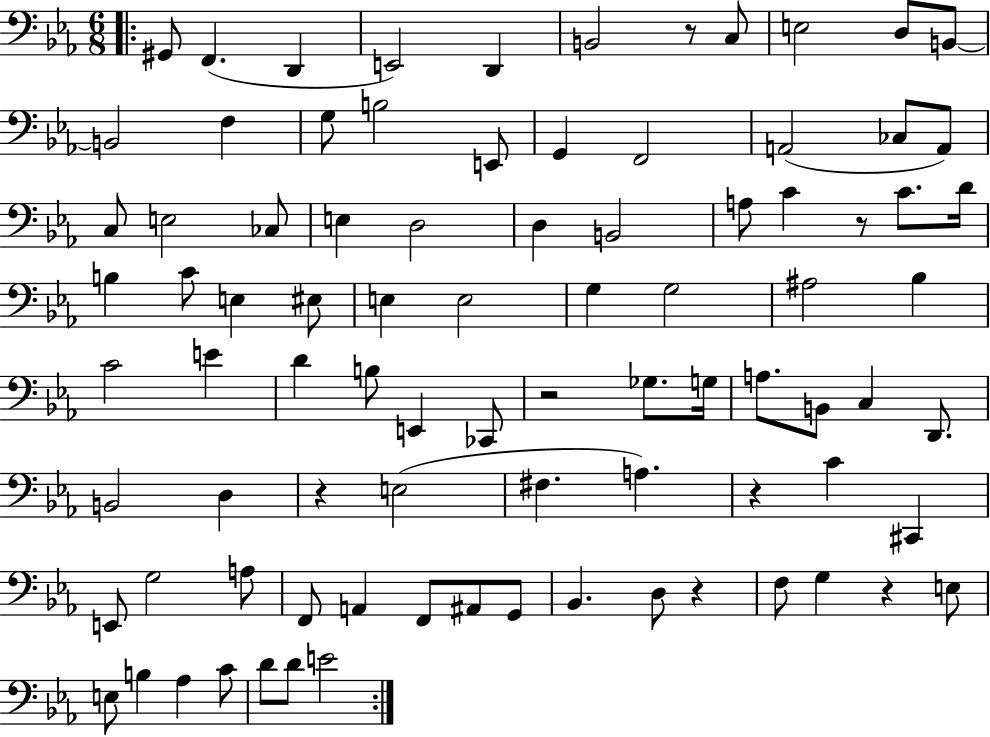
X:1
T:
M:6/8
L:1/8
K:Eb clef=bass
|: ^G,, (F,,3 D,,2 | =E,,4) D,,2 | =B,,4 z C, | =E,4 D, =B,,- |
=B,,4 F,2 | G, =B,4 =E,, | G,,2 F,,4 | (=A,,4 _C, =A,,) |
C, =E,4 _C, | =E,2 D,4 | D,2 =B,,4 | =A, C2 z C3/2 D/2 |
=B,2 C =E,2 ^E, | =E,2 =E,4 | G,2 G,4 | ^A,4 B,2 |
C4 =E2 | D2 =B, =E,,2 _C,, | z4 _G,3/2 =G,/2 | =A,3/2 =B,, C,2 D,,3/2 |
=B,,4 D,2 | z2 (=E,4 | ^F,3 =A,3) | z2 C2 ^C,,2 |
=E,, G,4 =A, | F,, =A,,2 F,, ^A,, G,, | B,,3 D, z2 | F, G,2 z2 =E, |
=E, =B,2 A,2 C | D D =E4 :|